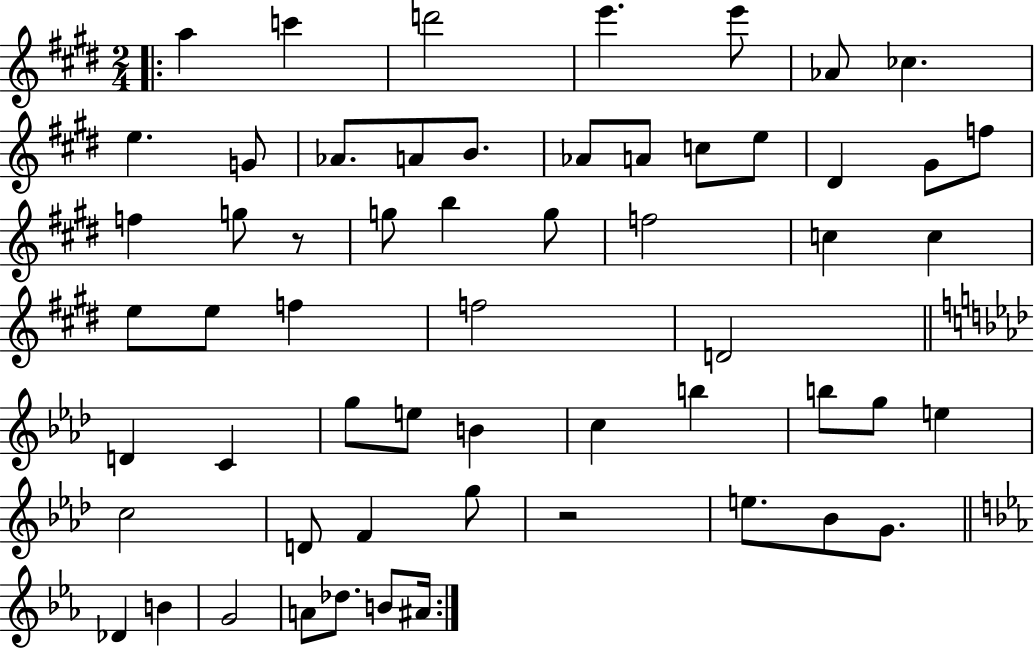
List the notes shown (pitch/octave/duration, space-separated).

A5/q C6/q D6/h E6/q. E6/e Ab4/e Cb5/q. E5/q. G4/e Ab4/e. A4/e B4/e. Ab4/e A4/e C5/e E5/e D#4/q G#4/e F5/e F5/q G5/e R/e G5/e B5/q G5/e F5/h C5/q C5/q E5/e E5/e F5/q F5/h D4/h D4/q C4/q G5/e E5/e B4/q C5/q B5/q B5/e G5/e E5/q C5/h D4/e F4/q G5/e R/h E5/e. Bb4/e G4/e. Db4/q B4/q G4/h A4/e Db5/e. B4/e A#4/s